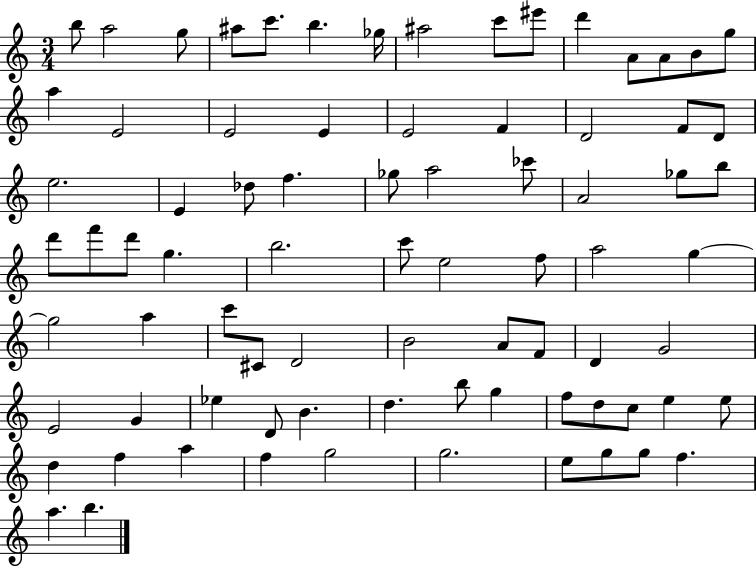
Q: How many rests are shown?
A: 0